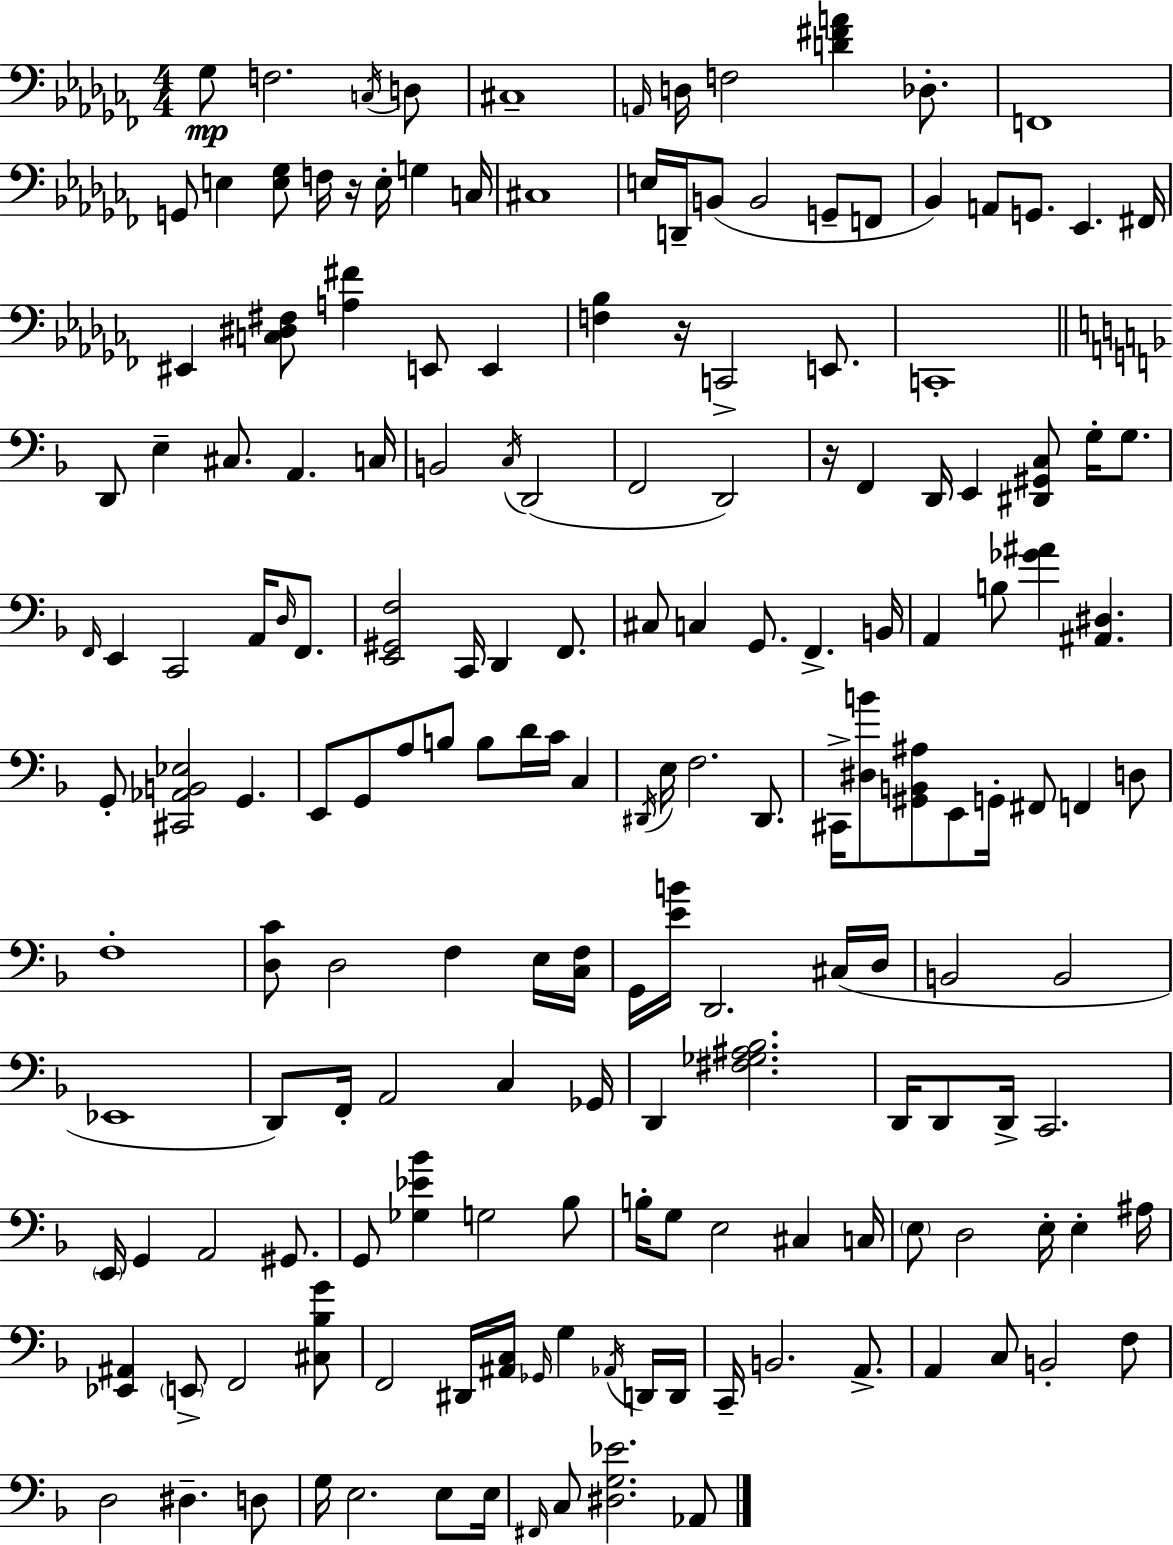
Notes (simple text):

Gb3/e F3/h. {C3/s} D3/e C#3/w {A2/s} D3/s F3/h [D4,F#4,A4]/q Db3/e. F2/w G2/e E3/q [E3,Gb3]/e F3/s R/s E3/s G3/q C3/s C#3/w E3/s D2/s B2/e B2/h G2/e F2/e Bb2/q A2/e G2/e. Eb2/q. F#2/s E#2/q [C3,D#3,F#3]/e [A3,F#4]/q E2/e E2/q [F3,Bb3]/q R/s C2/h E2/e. C2/w D2/e E3/q C#3/e. A2/q. C3/s B2/h {C3/s} D2/h F2/h D2/h R/s F2/q D2/s E2/q [D#2,G#2,C3]/e G3/s G3/e. {F2/s} E2/q C2/h A2/s {D3/s} F2/e. [E2,G#2,F3]/h C2/s D2/q F2/e. C#3/e C3/q G2/e. F2/q. B2/s A2/q B3/e [Gb4,A#4]/q [A#2,D#3]/q. G2/e [C#2,Ab2,B2,Eb3]/h G2/q. E2/e G2/e A3/e B3/e B3/e D4/s C4/s C3/q {D#2/s} E3/s F3/h. D#2/e. C#2/s [D#3,B4]/e [G#2,B2,A#3]/e E2/e G2/s F#2/e F2/q D3/e F3/w [D3,C4]/e D3/h F3/q E3/s [C3,F3]/s G2/s [E4,B4]/s D2/h. C#3/s D3/s B2/h B2/h Eb2/w D2/e F2/s A2/h C3/q Gb2/s D2/q [F#3,Gb3,A#3,Bb3]/h. D2/s D2/e D2/s C2/h. E2/s G2/q A2/h G#2/e. G2/e [Gb3,Eb4,Bb4]/q G3/h Bb3/e B3/s G3/e E3/h C#3/q C3/s E3/e D3/h E3/s E3/q A#3/s [Eb2,A#2]/q E2/e F2/h [C#3,Bb3,G4]/e F2/h D#2/s [A#2,C3]/s {Gb2/s} G3/q {Ab2/s} D2/s D2/s C2/s B2/h. A2/e. A2/q C3/e B2/h F3/e D3/h D#3/q. D3/e G3/s E3/h. E3/e E3/s {F#2/s} C3/e [D#3,G3,Eb4]/h. Ab2/e